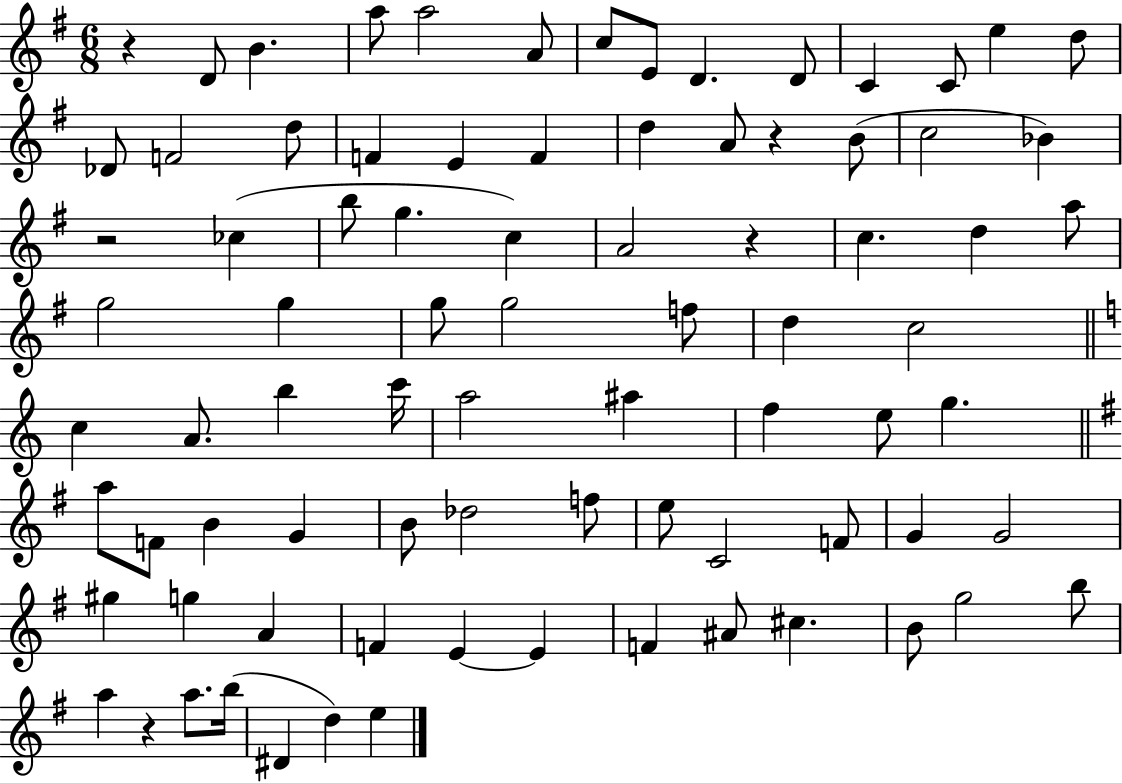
X:1
T:
M:6/8
L:1/8
K:G
z2 D B3 | a a4 A | c E D3 D | C2 C e2 d |
_D =F4 =d | =F2 E2 =F2 | d2 A z2 (B | c4 _B2) |
z4 (_c2 | b g3 c2) | A4 z2 | c3 d2 a |
g4 g2 | g g4 =f | d2 c4 ||
K:Am
c2 A3/2 b2 c'/2 | a4 ^a2 | f2 e g3 ||
K:G
a =F B2 G2 | B _d4 =f | e C4 =F | G2 G4 |
^g2 =g2 A2 | =F2 E2- E2 | =F2 ^A ^c3 | B g4 b |
a2 z2 a3/2 (b/2 | ^D2 =d2) e2 |]